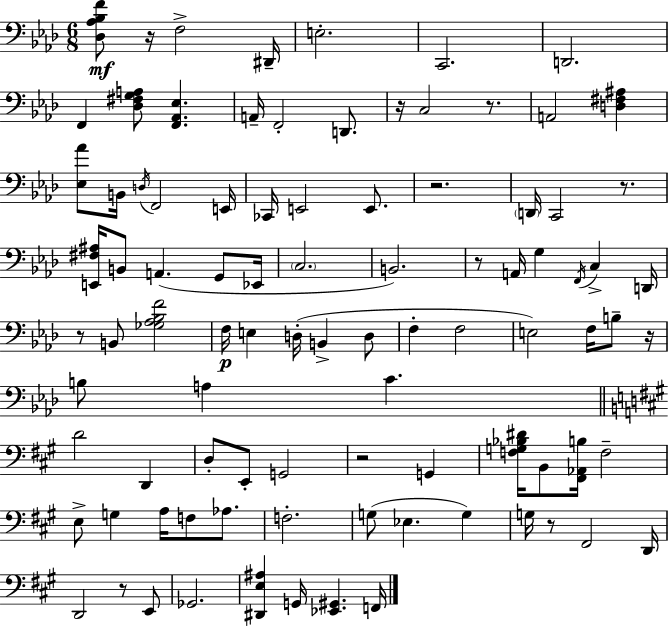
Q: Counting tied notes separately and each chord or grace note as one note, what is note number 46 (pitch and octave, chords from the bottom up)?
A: F3